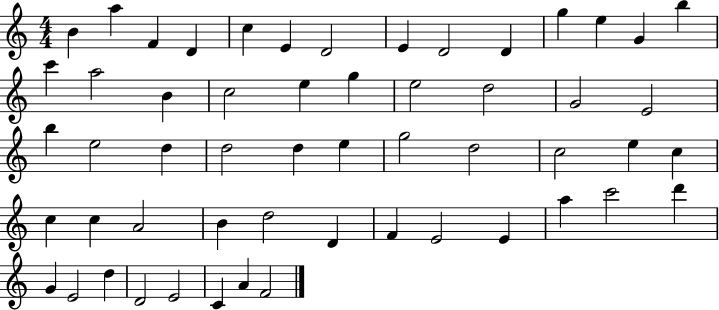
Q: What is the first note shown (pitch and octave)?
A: B4